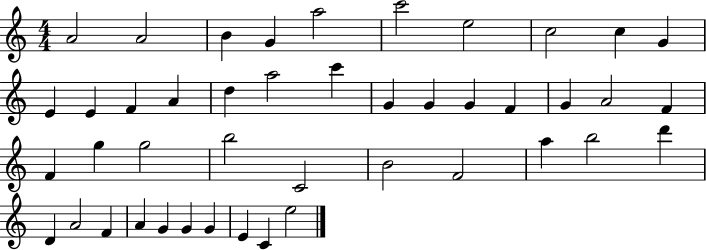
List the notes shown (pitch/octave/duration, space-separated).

A4/h A4/h B4/q G4/q A5/h C6/h E5/h C5/h C5/q G4/q E4/q E4/q F4/q A4/q D5/q A5/h C6/q G4/q G4/q G4/q F4/q G4/q A4/h F4/q F4/q G5/q G5/h B5/h C4/h B4/h F4/h A5/q B5/h D6/q D4/q A4/h F4/q A4/q G4/q G4/q G4/q E4/q C4/q E5/h